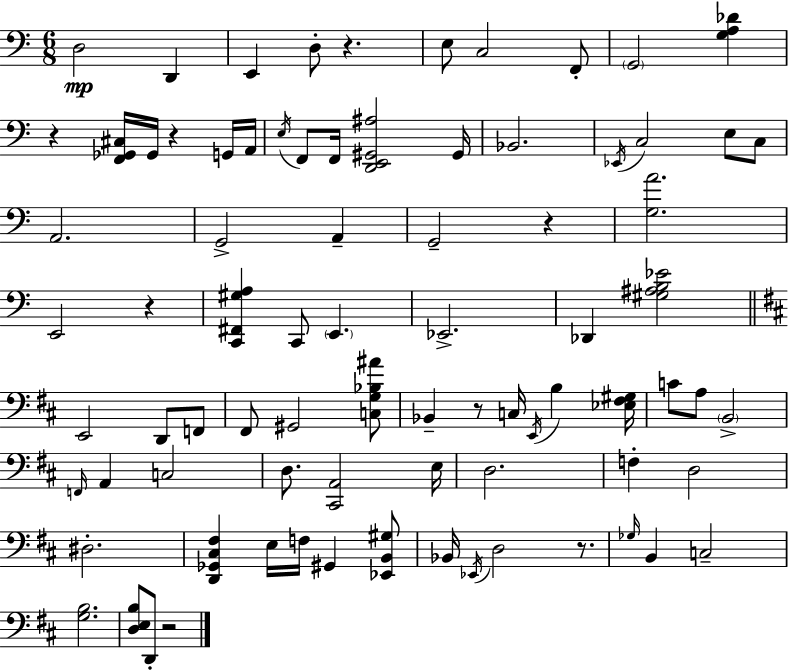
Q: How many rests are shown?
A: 8